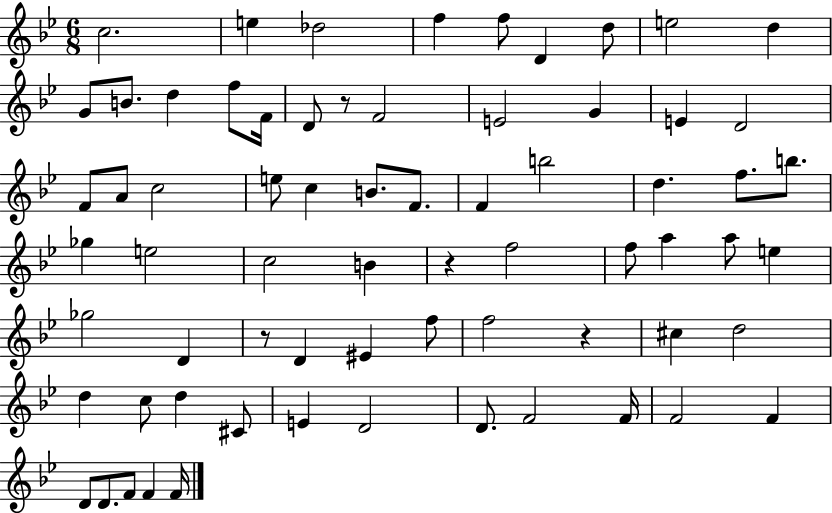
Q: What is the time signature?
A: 6/8